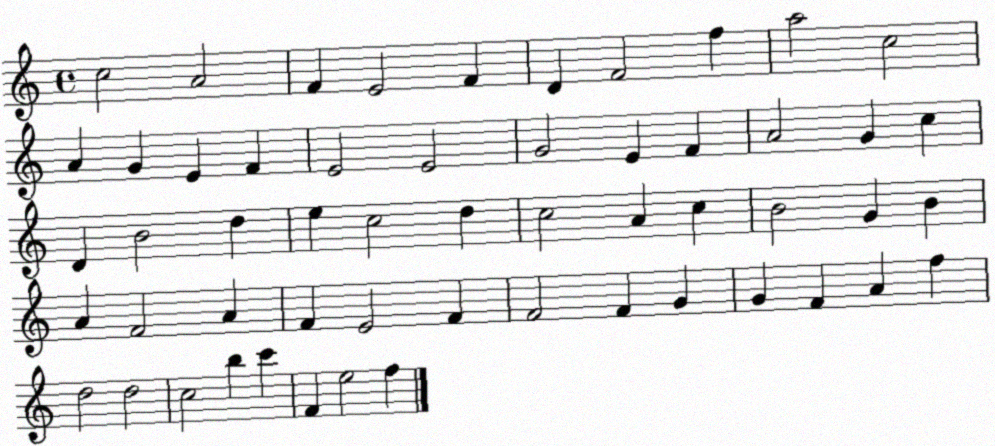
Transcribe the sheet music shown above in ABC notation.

X:1
T:
M:C
L:1/8
K:C
c4 A4 | F2 E4 F2 | D2 F4 f2 | a4 c4 |
A2 G2 E2 F2 | E4 E4 | G4 E2 F2 | A4 G2 c2 |
D2 B4 d2 | e2 c4 d2 | c4 A2 c2 | B4 G2 B2 |
A2 F4 A2 | F2 E4 F2 | F4 F2 G2 | G2 F2 A2 f2 |
d4 d4 | c4 b2 c'2 | F2 e4 f2 |]